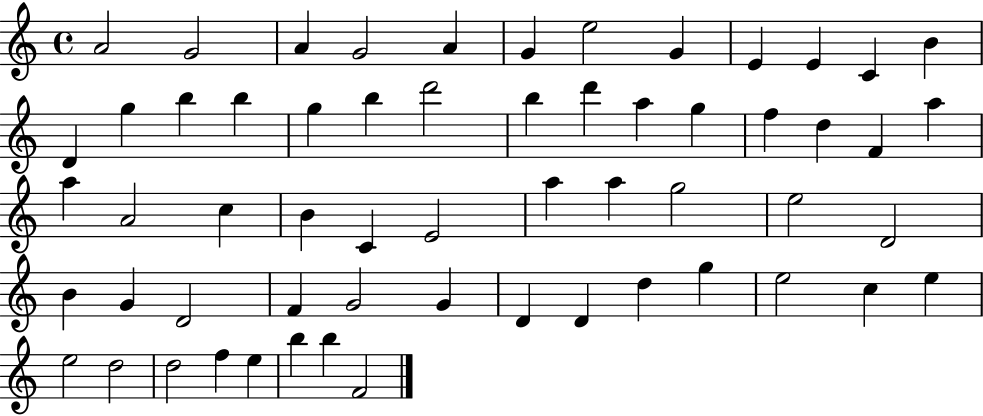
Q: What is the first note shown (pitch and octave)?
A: A4